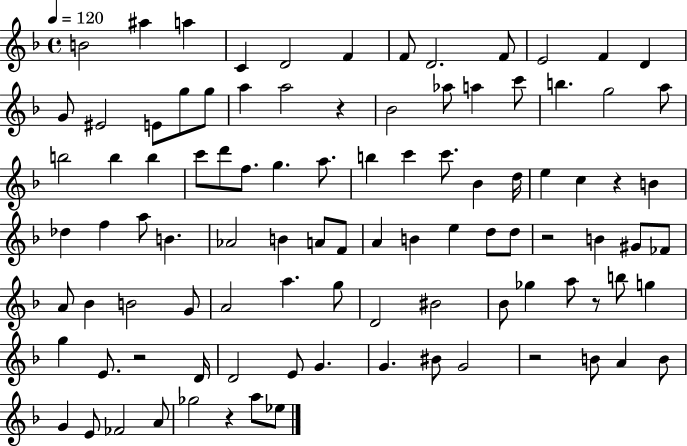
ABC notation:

X:1
T:
M:C
L:1/8
Q:1/4=120
K:F
=B4 ^a2 =a2 | C2 D4 F2 | F D6 F | E4 F2 D2 |
G ^E4 =E g g | a2 a4 z2 | B4 _a =a2 c' | =b3 g4 a |
=b4 =b2 =b2 | c' d' f3/2 g3 a3/2 | =b2 c'2 c'3/2 _B2 d/2 | e2 c2 z2 =B2 |
_d2 f2 a =B3 | _A4 =B2 =A F | A2 =B2 e2 d d | z4 =B2 ^G _F |
A B2 =B4 G | A4 a3 g | D4 ^B4 | B _g2 a z =b =g2 |
g2 E3/2 z4 D/2 | D4 E G3 | G3 ^B G4 | z4 =B A2 =B |
G2 E _F4 A | _g4 z2 a _e |]